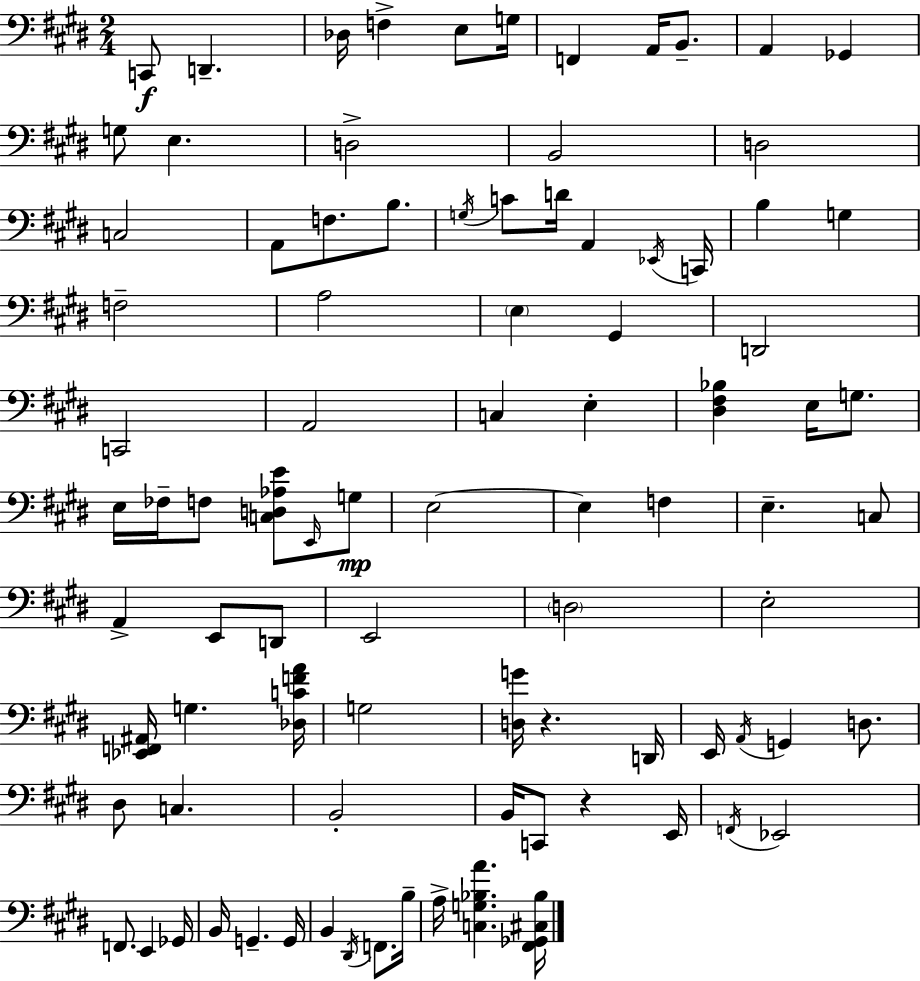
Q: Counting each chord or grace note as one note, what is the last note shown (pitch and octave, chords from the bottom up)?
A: [F#2,Gb2,C#3,Bb3]